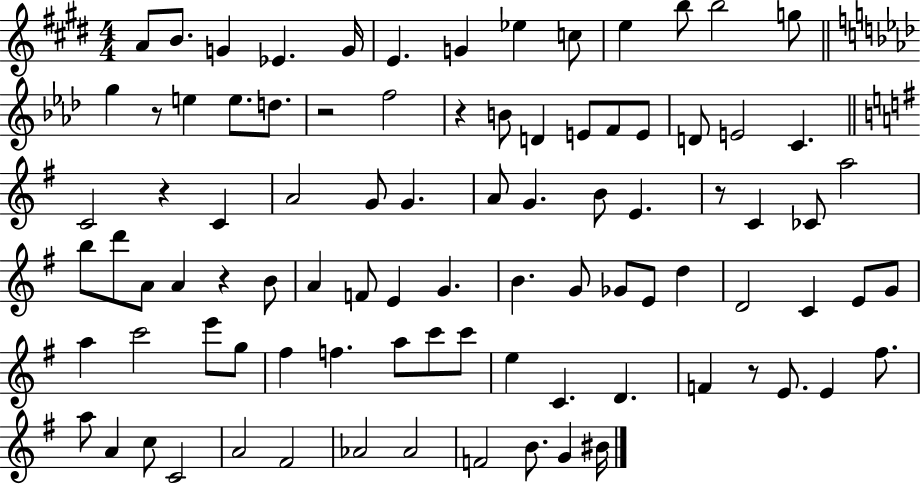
{
  \clef treble
  \numericTimeSignature
  \time 4/4
  \key e \major
  a'8 b'8. g'4 ees'4. g'16 | e'4. g'4 ees''4 c''8 | e''4 b''8 b''2 g''8 | \bar "||" \break \key f \minor g''4 r8 e''4 e''8. d''8. | r2 f''2 | r4 b'8 d'4 e'8 f'8 e'8 | d'8 e'2 c'4. | \break \bar "||" \break \key g \major c'2 r4 c'4 | a'2 g'8 g'4. | a'8 g'4. b'8 e'4. | r8 c'4 ces'8 a''2 | \break b''8 d'''8 a'8 a'4 r4 b'8 | a'4 f'8 e'4 g'4. | b'4. g'8 ges'8 e'8 d''4 | d'2 c'4 e'8 g'8 | \break a''4 c'''2 e'''8 g''8 | fis''4 f''4. a''8 c'''8 c'''8 | e''4 c'4. d'4. | f'4 r8 e'8. e'4 fis''8. | \break a''8 a'4 c''8 c'2 | a'2 fis'2 | aes'2 aes'2 | f'2 b'8. g'4 bis'16 | \break \bar "|."
}